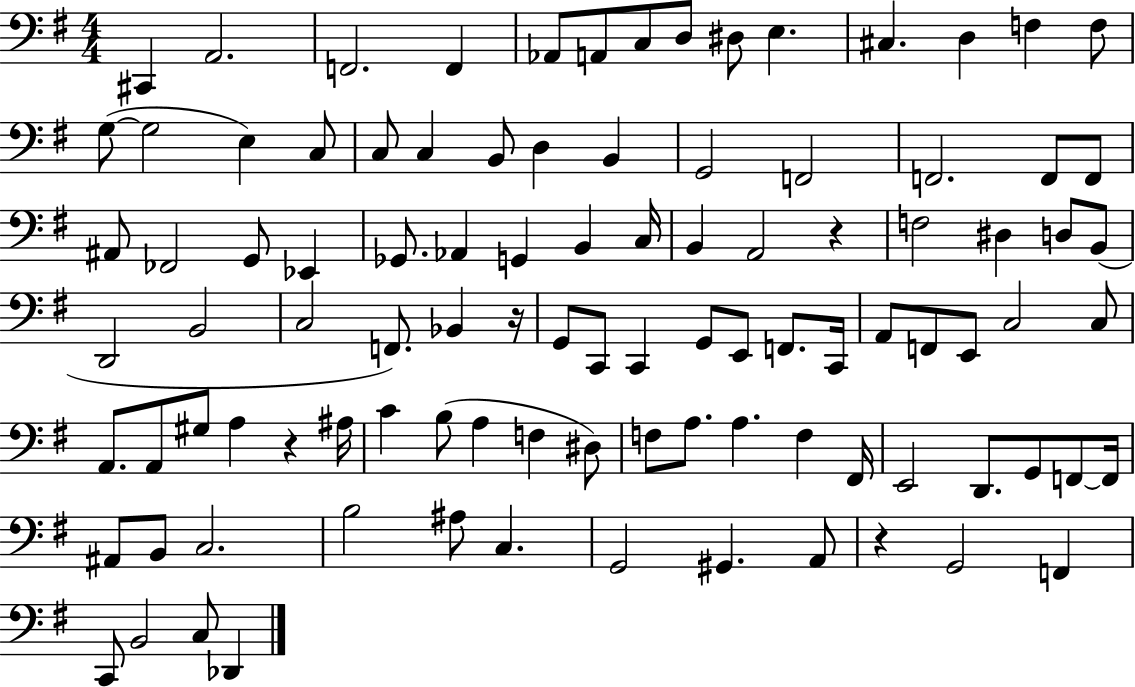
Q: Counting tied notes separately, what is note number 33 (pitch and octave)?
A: Gb2